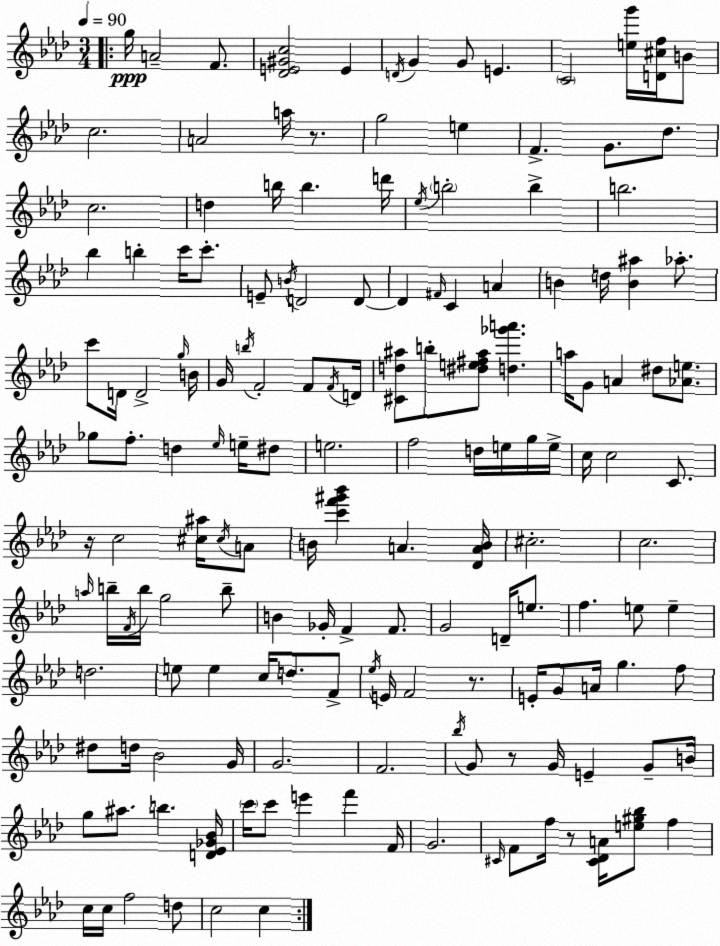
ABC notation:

X:1
T:
M:3/4
L:1/8
Q:1/4=90
K:Fm
|: !ppp!g/2 !tenuto!=A4 F3/2 | [D=E^Gc]4 =E2 | {/=D/2} G2 G =E3 | C4 [=eg']/2 [=D^cf]/2 =B |
c6 | =A4 =a/2 z3/2 | g4 =e2 | !accent!F3 G3/2 d3/2 |
c6 | =d2 =b/2 =b3 =d'/2 | {/e/2} .=b4 !accent!=b2 | =b6 |
b2 .=b2 c'/2 .c'3/2 | !tenuto!=E {/=B/2} =D4 =D- | =D2 {^F/2} C2 =A2 | =B2 =d/2 [=B^a]2 ._a3/2 |
c' =D/2 !accent!=D4 {g/2} =B/2 | G/2 {/=b/2} .F4 F {/F/2} =D/2 | [^C=d^a] .=b [^d=e^f^a] [=d_g'=a']3 | =a/2 G =A2 ^d [_A=e]3/2 |
_g .f3/2 =d2 {e/2} !tenuto!=e/2 ^d | =e6 | f4 =d/2 =e/2 g/2 !accent!=e/2 | c/2 c4 C3/2 |
z/2 c4 [^c^a]/2 {/^c/2} =A | =B/2 [c'f'^g'_b']2 =A3 [D=A=B]/2 | .^c6 | c6 |
{=a/2} !tenuto!=b/2 {/F/2} =b/2 g4 !tenuto!=b | =B2 ._G/2 !accent!F2 F3/2 | G4 !tenuto!=D/2 =e3/2 | f3 =e !tenuto!=e2 |
=d6 | =e =e2 c/2 =d3/2 !accent!F | {/e/2} =E/2 F4 z3/2 | .=E/2 G =A/2 g3 f |
^d =d/2 B4 G/2 | G6 | F6 | {/b/2} G z G/2 !tenuto!=E2 !tenuto!G =B/2 |
g ^a3/2 =b3 [=DE_G_B]/2 | c'/2 c' =e'2 f'2 F/2 | G6 | {^C/2} F f/2 z [^CD=A]/2 [=e^gb] f2 |
c/2 c/2 f4 =d | c4 c2 :|